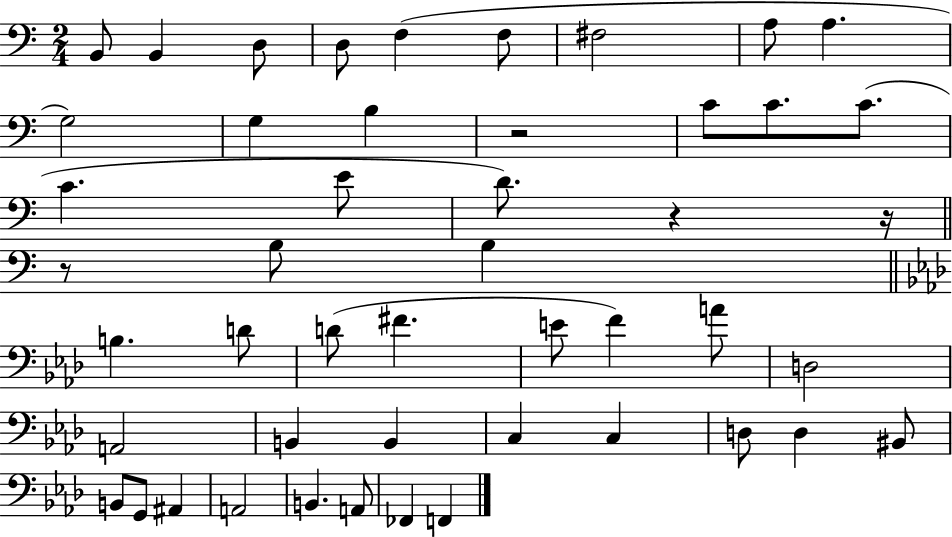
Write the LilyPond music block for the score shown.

{
  \clef bass
  \numericTimeSignature
  \time 2/4
  \key c \major
  b,8 b,4 d8 | d8 f4( f8 | fis2 | a8 a4. | \break g2) | g4 b4 | r2 | c'8 c'8. c'8.( | \break c'4. e'8 | d'8.) r4 r16 | \bar "||" \break \key a \minor r8 b8 b4 | \bar "||" \break \key aes \major b4. d'8 | d'8( fis'4. | e'8 f'4) a'8 | d2 | \break a,2 | b,4 b,4 | c4 c4 | d8 d4 bis,8 | \break b,8 g,8 ais,4 | a,2 | b,4. a,8 | fes,4 f,4 | \break \bar "|."
}